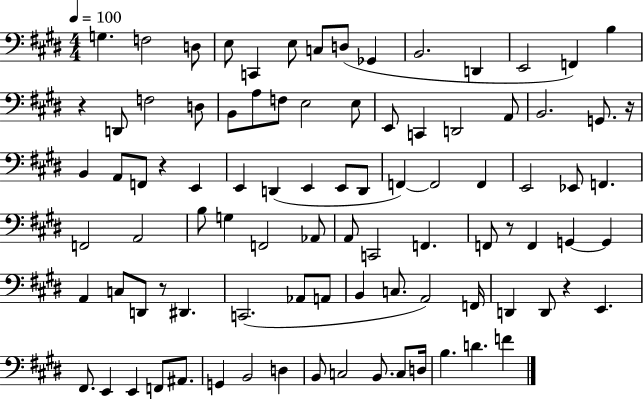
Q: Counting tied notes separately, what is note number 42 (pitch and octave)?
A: Eb2